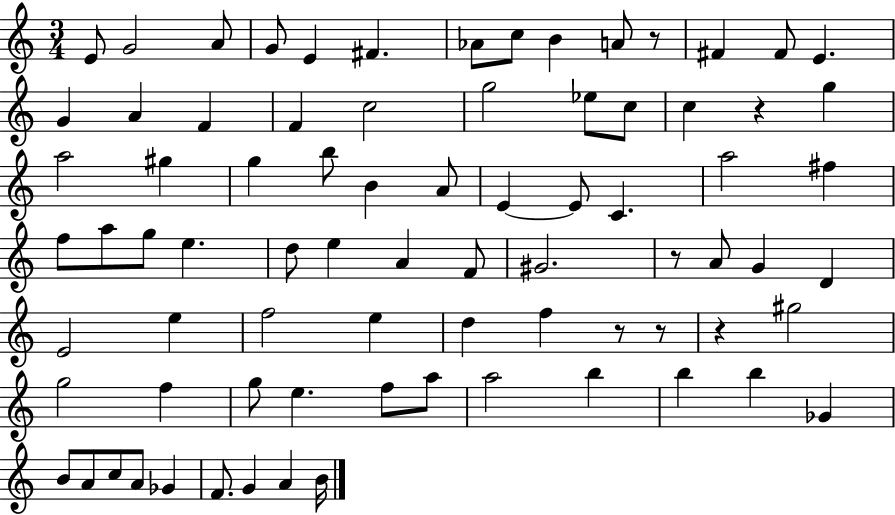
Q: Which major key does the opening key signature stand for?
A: C major